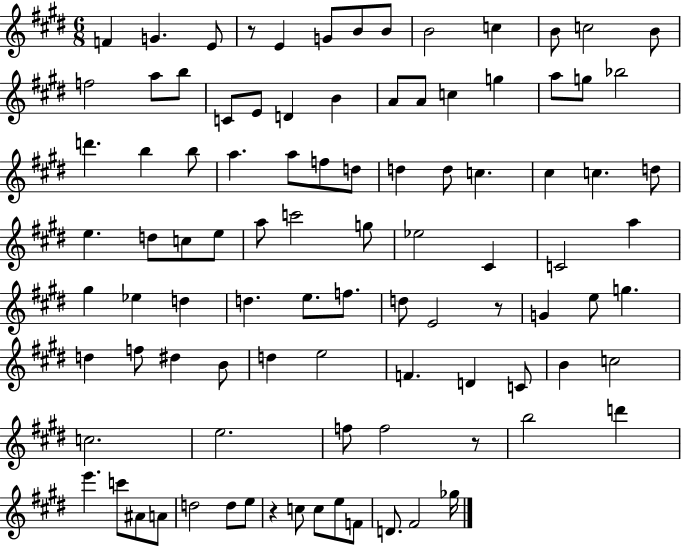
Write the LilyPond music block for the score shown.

{
  \clef treble
  \numericTimeSignature
  \time 6/8
  \key e \major
  f'4 g'4. e'8 | r8 e'4 g'8 b'8 b'8 | b'2 c''4 | b'8 c''2 b'8 | \break f''2 a''8 b''8 | c'8 e'8 d'4 b'4 | a'8 a'8 c''4 g''4 | a''8 g''8 bes''2 | \break d'''4. b''4 b''8 | a''4. a''8 f''8 d''8 | d''4 d''8 c''4. | cis''4 c''4. d''8 | \break e''4. d''8 c''8 e''8 | a''8 c'''2 g''8 | ees''2 cis'4 | c'2 a''4 | \break gis''4 ees''4 d''4 | d''4. e''8. f''8. | d''8 e'2 r8 | g'4 e''8 g''4. | \break d''4 f''8 dis''4 b'8 | d''4 e''2 | f'4. d'4 c'8 | b'4 c''2 | \break c''2. | e''2. | f''8 f''2 r8 | b''2 d'''4 | \break e'''4. c'''8 ais'8 a'8 | d''2 d''8 e''8 | r4 c''8 c''8 e''8 f'8 | d'8. fis'2 ges''16 | \break \bar "|."
}